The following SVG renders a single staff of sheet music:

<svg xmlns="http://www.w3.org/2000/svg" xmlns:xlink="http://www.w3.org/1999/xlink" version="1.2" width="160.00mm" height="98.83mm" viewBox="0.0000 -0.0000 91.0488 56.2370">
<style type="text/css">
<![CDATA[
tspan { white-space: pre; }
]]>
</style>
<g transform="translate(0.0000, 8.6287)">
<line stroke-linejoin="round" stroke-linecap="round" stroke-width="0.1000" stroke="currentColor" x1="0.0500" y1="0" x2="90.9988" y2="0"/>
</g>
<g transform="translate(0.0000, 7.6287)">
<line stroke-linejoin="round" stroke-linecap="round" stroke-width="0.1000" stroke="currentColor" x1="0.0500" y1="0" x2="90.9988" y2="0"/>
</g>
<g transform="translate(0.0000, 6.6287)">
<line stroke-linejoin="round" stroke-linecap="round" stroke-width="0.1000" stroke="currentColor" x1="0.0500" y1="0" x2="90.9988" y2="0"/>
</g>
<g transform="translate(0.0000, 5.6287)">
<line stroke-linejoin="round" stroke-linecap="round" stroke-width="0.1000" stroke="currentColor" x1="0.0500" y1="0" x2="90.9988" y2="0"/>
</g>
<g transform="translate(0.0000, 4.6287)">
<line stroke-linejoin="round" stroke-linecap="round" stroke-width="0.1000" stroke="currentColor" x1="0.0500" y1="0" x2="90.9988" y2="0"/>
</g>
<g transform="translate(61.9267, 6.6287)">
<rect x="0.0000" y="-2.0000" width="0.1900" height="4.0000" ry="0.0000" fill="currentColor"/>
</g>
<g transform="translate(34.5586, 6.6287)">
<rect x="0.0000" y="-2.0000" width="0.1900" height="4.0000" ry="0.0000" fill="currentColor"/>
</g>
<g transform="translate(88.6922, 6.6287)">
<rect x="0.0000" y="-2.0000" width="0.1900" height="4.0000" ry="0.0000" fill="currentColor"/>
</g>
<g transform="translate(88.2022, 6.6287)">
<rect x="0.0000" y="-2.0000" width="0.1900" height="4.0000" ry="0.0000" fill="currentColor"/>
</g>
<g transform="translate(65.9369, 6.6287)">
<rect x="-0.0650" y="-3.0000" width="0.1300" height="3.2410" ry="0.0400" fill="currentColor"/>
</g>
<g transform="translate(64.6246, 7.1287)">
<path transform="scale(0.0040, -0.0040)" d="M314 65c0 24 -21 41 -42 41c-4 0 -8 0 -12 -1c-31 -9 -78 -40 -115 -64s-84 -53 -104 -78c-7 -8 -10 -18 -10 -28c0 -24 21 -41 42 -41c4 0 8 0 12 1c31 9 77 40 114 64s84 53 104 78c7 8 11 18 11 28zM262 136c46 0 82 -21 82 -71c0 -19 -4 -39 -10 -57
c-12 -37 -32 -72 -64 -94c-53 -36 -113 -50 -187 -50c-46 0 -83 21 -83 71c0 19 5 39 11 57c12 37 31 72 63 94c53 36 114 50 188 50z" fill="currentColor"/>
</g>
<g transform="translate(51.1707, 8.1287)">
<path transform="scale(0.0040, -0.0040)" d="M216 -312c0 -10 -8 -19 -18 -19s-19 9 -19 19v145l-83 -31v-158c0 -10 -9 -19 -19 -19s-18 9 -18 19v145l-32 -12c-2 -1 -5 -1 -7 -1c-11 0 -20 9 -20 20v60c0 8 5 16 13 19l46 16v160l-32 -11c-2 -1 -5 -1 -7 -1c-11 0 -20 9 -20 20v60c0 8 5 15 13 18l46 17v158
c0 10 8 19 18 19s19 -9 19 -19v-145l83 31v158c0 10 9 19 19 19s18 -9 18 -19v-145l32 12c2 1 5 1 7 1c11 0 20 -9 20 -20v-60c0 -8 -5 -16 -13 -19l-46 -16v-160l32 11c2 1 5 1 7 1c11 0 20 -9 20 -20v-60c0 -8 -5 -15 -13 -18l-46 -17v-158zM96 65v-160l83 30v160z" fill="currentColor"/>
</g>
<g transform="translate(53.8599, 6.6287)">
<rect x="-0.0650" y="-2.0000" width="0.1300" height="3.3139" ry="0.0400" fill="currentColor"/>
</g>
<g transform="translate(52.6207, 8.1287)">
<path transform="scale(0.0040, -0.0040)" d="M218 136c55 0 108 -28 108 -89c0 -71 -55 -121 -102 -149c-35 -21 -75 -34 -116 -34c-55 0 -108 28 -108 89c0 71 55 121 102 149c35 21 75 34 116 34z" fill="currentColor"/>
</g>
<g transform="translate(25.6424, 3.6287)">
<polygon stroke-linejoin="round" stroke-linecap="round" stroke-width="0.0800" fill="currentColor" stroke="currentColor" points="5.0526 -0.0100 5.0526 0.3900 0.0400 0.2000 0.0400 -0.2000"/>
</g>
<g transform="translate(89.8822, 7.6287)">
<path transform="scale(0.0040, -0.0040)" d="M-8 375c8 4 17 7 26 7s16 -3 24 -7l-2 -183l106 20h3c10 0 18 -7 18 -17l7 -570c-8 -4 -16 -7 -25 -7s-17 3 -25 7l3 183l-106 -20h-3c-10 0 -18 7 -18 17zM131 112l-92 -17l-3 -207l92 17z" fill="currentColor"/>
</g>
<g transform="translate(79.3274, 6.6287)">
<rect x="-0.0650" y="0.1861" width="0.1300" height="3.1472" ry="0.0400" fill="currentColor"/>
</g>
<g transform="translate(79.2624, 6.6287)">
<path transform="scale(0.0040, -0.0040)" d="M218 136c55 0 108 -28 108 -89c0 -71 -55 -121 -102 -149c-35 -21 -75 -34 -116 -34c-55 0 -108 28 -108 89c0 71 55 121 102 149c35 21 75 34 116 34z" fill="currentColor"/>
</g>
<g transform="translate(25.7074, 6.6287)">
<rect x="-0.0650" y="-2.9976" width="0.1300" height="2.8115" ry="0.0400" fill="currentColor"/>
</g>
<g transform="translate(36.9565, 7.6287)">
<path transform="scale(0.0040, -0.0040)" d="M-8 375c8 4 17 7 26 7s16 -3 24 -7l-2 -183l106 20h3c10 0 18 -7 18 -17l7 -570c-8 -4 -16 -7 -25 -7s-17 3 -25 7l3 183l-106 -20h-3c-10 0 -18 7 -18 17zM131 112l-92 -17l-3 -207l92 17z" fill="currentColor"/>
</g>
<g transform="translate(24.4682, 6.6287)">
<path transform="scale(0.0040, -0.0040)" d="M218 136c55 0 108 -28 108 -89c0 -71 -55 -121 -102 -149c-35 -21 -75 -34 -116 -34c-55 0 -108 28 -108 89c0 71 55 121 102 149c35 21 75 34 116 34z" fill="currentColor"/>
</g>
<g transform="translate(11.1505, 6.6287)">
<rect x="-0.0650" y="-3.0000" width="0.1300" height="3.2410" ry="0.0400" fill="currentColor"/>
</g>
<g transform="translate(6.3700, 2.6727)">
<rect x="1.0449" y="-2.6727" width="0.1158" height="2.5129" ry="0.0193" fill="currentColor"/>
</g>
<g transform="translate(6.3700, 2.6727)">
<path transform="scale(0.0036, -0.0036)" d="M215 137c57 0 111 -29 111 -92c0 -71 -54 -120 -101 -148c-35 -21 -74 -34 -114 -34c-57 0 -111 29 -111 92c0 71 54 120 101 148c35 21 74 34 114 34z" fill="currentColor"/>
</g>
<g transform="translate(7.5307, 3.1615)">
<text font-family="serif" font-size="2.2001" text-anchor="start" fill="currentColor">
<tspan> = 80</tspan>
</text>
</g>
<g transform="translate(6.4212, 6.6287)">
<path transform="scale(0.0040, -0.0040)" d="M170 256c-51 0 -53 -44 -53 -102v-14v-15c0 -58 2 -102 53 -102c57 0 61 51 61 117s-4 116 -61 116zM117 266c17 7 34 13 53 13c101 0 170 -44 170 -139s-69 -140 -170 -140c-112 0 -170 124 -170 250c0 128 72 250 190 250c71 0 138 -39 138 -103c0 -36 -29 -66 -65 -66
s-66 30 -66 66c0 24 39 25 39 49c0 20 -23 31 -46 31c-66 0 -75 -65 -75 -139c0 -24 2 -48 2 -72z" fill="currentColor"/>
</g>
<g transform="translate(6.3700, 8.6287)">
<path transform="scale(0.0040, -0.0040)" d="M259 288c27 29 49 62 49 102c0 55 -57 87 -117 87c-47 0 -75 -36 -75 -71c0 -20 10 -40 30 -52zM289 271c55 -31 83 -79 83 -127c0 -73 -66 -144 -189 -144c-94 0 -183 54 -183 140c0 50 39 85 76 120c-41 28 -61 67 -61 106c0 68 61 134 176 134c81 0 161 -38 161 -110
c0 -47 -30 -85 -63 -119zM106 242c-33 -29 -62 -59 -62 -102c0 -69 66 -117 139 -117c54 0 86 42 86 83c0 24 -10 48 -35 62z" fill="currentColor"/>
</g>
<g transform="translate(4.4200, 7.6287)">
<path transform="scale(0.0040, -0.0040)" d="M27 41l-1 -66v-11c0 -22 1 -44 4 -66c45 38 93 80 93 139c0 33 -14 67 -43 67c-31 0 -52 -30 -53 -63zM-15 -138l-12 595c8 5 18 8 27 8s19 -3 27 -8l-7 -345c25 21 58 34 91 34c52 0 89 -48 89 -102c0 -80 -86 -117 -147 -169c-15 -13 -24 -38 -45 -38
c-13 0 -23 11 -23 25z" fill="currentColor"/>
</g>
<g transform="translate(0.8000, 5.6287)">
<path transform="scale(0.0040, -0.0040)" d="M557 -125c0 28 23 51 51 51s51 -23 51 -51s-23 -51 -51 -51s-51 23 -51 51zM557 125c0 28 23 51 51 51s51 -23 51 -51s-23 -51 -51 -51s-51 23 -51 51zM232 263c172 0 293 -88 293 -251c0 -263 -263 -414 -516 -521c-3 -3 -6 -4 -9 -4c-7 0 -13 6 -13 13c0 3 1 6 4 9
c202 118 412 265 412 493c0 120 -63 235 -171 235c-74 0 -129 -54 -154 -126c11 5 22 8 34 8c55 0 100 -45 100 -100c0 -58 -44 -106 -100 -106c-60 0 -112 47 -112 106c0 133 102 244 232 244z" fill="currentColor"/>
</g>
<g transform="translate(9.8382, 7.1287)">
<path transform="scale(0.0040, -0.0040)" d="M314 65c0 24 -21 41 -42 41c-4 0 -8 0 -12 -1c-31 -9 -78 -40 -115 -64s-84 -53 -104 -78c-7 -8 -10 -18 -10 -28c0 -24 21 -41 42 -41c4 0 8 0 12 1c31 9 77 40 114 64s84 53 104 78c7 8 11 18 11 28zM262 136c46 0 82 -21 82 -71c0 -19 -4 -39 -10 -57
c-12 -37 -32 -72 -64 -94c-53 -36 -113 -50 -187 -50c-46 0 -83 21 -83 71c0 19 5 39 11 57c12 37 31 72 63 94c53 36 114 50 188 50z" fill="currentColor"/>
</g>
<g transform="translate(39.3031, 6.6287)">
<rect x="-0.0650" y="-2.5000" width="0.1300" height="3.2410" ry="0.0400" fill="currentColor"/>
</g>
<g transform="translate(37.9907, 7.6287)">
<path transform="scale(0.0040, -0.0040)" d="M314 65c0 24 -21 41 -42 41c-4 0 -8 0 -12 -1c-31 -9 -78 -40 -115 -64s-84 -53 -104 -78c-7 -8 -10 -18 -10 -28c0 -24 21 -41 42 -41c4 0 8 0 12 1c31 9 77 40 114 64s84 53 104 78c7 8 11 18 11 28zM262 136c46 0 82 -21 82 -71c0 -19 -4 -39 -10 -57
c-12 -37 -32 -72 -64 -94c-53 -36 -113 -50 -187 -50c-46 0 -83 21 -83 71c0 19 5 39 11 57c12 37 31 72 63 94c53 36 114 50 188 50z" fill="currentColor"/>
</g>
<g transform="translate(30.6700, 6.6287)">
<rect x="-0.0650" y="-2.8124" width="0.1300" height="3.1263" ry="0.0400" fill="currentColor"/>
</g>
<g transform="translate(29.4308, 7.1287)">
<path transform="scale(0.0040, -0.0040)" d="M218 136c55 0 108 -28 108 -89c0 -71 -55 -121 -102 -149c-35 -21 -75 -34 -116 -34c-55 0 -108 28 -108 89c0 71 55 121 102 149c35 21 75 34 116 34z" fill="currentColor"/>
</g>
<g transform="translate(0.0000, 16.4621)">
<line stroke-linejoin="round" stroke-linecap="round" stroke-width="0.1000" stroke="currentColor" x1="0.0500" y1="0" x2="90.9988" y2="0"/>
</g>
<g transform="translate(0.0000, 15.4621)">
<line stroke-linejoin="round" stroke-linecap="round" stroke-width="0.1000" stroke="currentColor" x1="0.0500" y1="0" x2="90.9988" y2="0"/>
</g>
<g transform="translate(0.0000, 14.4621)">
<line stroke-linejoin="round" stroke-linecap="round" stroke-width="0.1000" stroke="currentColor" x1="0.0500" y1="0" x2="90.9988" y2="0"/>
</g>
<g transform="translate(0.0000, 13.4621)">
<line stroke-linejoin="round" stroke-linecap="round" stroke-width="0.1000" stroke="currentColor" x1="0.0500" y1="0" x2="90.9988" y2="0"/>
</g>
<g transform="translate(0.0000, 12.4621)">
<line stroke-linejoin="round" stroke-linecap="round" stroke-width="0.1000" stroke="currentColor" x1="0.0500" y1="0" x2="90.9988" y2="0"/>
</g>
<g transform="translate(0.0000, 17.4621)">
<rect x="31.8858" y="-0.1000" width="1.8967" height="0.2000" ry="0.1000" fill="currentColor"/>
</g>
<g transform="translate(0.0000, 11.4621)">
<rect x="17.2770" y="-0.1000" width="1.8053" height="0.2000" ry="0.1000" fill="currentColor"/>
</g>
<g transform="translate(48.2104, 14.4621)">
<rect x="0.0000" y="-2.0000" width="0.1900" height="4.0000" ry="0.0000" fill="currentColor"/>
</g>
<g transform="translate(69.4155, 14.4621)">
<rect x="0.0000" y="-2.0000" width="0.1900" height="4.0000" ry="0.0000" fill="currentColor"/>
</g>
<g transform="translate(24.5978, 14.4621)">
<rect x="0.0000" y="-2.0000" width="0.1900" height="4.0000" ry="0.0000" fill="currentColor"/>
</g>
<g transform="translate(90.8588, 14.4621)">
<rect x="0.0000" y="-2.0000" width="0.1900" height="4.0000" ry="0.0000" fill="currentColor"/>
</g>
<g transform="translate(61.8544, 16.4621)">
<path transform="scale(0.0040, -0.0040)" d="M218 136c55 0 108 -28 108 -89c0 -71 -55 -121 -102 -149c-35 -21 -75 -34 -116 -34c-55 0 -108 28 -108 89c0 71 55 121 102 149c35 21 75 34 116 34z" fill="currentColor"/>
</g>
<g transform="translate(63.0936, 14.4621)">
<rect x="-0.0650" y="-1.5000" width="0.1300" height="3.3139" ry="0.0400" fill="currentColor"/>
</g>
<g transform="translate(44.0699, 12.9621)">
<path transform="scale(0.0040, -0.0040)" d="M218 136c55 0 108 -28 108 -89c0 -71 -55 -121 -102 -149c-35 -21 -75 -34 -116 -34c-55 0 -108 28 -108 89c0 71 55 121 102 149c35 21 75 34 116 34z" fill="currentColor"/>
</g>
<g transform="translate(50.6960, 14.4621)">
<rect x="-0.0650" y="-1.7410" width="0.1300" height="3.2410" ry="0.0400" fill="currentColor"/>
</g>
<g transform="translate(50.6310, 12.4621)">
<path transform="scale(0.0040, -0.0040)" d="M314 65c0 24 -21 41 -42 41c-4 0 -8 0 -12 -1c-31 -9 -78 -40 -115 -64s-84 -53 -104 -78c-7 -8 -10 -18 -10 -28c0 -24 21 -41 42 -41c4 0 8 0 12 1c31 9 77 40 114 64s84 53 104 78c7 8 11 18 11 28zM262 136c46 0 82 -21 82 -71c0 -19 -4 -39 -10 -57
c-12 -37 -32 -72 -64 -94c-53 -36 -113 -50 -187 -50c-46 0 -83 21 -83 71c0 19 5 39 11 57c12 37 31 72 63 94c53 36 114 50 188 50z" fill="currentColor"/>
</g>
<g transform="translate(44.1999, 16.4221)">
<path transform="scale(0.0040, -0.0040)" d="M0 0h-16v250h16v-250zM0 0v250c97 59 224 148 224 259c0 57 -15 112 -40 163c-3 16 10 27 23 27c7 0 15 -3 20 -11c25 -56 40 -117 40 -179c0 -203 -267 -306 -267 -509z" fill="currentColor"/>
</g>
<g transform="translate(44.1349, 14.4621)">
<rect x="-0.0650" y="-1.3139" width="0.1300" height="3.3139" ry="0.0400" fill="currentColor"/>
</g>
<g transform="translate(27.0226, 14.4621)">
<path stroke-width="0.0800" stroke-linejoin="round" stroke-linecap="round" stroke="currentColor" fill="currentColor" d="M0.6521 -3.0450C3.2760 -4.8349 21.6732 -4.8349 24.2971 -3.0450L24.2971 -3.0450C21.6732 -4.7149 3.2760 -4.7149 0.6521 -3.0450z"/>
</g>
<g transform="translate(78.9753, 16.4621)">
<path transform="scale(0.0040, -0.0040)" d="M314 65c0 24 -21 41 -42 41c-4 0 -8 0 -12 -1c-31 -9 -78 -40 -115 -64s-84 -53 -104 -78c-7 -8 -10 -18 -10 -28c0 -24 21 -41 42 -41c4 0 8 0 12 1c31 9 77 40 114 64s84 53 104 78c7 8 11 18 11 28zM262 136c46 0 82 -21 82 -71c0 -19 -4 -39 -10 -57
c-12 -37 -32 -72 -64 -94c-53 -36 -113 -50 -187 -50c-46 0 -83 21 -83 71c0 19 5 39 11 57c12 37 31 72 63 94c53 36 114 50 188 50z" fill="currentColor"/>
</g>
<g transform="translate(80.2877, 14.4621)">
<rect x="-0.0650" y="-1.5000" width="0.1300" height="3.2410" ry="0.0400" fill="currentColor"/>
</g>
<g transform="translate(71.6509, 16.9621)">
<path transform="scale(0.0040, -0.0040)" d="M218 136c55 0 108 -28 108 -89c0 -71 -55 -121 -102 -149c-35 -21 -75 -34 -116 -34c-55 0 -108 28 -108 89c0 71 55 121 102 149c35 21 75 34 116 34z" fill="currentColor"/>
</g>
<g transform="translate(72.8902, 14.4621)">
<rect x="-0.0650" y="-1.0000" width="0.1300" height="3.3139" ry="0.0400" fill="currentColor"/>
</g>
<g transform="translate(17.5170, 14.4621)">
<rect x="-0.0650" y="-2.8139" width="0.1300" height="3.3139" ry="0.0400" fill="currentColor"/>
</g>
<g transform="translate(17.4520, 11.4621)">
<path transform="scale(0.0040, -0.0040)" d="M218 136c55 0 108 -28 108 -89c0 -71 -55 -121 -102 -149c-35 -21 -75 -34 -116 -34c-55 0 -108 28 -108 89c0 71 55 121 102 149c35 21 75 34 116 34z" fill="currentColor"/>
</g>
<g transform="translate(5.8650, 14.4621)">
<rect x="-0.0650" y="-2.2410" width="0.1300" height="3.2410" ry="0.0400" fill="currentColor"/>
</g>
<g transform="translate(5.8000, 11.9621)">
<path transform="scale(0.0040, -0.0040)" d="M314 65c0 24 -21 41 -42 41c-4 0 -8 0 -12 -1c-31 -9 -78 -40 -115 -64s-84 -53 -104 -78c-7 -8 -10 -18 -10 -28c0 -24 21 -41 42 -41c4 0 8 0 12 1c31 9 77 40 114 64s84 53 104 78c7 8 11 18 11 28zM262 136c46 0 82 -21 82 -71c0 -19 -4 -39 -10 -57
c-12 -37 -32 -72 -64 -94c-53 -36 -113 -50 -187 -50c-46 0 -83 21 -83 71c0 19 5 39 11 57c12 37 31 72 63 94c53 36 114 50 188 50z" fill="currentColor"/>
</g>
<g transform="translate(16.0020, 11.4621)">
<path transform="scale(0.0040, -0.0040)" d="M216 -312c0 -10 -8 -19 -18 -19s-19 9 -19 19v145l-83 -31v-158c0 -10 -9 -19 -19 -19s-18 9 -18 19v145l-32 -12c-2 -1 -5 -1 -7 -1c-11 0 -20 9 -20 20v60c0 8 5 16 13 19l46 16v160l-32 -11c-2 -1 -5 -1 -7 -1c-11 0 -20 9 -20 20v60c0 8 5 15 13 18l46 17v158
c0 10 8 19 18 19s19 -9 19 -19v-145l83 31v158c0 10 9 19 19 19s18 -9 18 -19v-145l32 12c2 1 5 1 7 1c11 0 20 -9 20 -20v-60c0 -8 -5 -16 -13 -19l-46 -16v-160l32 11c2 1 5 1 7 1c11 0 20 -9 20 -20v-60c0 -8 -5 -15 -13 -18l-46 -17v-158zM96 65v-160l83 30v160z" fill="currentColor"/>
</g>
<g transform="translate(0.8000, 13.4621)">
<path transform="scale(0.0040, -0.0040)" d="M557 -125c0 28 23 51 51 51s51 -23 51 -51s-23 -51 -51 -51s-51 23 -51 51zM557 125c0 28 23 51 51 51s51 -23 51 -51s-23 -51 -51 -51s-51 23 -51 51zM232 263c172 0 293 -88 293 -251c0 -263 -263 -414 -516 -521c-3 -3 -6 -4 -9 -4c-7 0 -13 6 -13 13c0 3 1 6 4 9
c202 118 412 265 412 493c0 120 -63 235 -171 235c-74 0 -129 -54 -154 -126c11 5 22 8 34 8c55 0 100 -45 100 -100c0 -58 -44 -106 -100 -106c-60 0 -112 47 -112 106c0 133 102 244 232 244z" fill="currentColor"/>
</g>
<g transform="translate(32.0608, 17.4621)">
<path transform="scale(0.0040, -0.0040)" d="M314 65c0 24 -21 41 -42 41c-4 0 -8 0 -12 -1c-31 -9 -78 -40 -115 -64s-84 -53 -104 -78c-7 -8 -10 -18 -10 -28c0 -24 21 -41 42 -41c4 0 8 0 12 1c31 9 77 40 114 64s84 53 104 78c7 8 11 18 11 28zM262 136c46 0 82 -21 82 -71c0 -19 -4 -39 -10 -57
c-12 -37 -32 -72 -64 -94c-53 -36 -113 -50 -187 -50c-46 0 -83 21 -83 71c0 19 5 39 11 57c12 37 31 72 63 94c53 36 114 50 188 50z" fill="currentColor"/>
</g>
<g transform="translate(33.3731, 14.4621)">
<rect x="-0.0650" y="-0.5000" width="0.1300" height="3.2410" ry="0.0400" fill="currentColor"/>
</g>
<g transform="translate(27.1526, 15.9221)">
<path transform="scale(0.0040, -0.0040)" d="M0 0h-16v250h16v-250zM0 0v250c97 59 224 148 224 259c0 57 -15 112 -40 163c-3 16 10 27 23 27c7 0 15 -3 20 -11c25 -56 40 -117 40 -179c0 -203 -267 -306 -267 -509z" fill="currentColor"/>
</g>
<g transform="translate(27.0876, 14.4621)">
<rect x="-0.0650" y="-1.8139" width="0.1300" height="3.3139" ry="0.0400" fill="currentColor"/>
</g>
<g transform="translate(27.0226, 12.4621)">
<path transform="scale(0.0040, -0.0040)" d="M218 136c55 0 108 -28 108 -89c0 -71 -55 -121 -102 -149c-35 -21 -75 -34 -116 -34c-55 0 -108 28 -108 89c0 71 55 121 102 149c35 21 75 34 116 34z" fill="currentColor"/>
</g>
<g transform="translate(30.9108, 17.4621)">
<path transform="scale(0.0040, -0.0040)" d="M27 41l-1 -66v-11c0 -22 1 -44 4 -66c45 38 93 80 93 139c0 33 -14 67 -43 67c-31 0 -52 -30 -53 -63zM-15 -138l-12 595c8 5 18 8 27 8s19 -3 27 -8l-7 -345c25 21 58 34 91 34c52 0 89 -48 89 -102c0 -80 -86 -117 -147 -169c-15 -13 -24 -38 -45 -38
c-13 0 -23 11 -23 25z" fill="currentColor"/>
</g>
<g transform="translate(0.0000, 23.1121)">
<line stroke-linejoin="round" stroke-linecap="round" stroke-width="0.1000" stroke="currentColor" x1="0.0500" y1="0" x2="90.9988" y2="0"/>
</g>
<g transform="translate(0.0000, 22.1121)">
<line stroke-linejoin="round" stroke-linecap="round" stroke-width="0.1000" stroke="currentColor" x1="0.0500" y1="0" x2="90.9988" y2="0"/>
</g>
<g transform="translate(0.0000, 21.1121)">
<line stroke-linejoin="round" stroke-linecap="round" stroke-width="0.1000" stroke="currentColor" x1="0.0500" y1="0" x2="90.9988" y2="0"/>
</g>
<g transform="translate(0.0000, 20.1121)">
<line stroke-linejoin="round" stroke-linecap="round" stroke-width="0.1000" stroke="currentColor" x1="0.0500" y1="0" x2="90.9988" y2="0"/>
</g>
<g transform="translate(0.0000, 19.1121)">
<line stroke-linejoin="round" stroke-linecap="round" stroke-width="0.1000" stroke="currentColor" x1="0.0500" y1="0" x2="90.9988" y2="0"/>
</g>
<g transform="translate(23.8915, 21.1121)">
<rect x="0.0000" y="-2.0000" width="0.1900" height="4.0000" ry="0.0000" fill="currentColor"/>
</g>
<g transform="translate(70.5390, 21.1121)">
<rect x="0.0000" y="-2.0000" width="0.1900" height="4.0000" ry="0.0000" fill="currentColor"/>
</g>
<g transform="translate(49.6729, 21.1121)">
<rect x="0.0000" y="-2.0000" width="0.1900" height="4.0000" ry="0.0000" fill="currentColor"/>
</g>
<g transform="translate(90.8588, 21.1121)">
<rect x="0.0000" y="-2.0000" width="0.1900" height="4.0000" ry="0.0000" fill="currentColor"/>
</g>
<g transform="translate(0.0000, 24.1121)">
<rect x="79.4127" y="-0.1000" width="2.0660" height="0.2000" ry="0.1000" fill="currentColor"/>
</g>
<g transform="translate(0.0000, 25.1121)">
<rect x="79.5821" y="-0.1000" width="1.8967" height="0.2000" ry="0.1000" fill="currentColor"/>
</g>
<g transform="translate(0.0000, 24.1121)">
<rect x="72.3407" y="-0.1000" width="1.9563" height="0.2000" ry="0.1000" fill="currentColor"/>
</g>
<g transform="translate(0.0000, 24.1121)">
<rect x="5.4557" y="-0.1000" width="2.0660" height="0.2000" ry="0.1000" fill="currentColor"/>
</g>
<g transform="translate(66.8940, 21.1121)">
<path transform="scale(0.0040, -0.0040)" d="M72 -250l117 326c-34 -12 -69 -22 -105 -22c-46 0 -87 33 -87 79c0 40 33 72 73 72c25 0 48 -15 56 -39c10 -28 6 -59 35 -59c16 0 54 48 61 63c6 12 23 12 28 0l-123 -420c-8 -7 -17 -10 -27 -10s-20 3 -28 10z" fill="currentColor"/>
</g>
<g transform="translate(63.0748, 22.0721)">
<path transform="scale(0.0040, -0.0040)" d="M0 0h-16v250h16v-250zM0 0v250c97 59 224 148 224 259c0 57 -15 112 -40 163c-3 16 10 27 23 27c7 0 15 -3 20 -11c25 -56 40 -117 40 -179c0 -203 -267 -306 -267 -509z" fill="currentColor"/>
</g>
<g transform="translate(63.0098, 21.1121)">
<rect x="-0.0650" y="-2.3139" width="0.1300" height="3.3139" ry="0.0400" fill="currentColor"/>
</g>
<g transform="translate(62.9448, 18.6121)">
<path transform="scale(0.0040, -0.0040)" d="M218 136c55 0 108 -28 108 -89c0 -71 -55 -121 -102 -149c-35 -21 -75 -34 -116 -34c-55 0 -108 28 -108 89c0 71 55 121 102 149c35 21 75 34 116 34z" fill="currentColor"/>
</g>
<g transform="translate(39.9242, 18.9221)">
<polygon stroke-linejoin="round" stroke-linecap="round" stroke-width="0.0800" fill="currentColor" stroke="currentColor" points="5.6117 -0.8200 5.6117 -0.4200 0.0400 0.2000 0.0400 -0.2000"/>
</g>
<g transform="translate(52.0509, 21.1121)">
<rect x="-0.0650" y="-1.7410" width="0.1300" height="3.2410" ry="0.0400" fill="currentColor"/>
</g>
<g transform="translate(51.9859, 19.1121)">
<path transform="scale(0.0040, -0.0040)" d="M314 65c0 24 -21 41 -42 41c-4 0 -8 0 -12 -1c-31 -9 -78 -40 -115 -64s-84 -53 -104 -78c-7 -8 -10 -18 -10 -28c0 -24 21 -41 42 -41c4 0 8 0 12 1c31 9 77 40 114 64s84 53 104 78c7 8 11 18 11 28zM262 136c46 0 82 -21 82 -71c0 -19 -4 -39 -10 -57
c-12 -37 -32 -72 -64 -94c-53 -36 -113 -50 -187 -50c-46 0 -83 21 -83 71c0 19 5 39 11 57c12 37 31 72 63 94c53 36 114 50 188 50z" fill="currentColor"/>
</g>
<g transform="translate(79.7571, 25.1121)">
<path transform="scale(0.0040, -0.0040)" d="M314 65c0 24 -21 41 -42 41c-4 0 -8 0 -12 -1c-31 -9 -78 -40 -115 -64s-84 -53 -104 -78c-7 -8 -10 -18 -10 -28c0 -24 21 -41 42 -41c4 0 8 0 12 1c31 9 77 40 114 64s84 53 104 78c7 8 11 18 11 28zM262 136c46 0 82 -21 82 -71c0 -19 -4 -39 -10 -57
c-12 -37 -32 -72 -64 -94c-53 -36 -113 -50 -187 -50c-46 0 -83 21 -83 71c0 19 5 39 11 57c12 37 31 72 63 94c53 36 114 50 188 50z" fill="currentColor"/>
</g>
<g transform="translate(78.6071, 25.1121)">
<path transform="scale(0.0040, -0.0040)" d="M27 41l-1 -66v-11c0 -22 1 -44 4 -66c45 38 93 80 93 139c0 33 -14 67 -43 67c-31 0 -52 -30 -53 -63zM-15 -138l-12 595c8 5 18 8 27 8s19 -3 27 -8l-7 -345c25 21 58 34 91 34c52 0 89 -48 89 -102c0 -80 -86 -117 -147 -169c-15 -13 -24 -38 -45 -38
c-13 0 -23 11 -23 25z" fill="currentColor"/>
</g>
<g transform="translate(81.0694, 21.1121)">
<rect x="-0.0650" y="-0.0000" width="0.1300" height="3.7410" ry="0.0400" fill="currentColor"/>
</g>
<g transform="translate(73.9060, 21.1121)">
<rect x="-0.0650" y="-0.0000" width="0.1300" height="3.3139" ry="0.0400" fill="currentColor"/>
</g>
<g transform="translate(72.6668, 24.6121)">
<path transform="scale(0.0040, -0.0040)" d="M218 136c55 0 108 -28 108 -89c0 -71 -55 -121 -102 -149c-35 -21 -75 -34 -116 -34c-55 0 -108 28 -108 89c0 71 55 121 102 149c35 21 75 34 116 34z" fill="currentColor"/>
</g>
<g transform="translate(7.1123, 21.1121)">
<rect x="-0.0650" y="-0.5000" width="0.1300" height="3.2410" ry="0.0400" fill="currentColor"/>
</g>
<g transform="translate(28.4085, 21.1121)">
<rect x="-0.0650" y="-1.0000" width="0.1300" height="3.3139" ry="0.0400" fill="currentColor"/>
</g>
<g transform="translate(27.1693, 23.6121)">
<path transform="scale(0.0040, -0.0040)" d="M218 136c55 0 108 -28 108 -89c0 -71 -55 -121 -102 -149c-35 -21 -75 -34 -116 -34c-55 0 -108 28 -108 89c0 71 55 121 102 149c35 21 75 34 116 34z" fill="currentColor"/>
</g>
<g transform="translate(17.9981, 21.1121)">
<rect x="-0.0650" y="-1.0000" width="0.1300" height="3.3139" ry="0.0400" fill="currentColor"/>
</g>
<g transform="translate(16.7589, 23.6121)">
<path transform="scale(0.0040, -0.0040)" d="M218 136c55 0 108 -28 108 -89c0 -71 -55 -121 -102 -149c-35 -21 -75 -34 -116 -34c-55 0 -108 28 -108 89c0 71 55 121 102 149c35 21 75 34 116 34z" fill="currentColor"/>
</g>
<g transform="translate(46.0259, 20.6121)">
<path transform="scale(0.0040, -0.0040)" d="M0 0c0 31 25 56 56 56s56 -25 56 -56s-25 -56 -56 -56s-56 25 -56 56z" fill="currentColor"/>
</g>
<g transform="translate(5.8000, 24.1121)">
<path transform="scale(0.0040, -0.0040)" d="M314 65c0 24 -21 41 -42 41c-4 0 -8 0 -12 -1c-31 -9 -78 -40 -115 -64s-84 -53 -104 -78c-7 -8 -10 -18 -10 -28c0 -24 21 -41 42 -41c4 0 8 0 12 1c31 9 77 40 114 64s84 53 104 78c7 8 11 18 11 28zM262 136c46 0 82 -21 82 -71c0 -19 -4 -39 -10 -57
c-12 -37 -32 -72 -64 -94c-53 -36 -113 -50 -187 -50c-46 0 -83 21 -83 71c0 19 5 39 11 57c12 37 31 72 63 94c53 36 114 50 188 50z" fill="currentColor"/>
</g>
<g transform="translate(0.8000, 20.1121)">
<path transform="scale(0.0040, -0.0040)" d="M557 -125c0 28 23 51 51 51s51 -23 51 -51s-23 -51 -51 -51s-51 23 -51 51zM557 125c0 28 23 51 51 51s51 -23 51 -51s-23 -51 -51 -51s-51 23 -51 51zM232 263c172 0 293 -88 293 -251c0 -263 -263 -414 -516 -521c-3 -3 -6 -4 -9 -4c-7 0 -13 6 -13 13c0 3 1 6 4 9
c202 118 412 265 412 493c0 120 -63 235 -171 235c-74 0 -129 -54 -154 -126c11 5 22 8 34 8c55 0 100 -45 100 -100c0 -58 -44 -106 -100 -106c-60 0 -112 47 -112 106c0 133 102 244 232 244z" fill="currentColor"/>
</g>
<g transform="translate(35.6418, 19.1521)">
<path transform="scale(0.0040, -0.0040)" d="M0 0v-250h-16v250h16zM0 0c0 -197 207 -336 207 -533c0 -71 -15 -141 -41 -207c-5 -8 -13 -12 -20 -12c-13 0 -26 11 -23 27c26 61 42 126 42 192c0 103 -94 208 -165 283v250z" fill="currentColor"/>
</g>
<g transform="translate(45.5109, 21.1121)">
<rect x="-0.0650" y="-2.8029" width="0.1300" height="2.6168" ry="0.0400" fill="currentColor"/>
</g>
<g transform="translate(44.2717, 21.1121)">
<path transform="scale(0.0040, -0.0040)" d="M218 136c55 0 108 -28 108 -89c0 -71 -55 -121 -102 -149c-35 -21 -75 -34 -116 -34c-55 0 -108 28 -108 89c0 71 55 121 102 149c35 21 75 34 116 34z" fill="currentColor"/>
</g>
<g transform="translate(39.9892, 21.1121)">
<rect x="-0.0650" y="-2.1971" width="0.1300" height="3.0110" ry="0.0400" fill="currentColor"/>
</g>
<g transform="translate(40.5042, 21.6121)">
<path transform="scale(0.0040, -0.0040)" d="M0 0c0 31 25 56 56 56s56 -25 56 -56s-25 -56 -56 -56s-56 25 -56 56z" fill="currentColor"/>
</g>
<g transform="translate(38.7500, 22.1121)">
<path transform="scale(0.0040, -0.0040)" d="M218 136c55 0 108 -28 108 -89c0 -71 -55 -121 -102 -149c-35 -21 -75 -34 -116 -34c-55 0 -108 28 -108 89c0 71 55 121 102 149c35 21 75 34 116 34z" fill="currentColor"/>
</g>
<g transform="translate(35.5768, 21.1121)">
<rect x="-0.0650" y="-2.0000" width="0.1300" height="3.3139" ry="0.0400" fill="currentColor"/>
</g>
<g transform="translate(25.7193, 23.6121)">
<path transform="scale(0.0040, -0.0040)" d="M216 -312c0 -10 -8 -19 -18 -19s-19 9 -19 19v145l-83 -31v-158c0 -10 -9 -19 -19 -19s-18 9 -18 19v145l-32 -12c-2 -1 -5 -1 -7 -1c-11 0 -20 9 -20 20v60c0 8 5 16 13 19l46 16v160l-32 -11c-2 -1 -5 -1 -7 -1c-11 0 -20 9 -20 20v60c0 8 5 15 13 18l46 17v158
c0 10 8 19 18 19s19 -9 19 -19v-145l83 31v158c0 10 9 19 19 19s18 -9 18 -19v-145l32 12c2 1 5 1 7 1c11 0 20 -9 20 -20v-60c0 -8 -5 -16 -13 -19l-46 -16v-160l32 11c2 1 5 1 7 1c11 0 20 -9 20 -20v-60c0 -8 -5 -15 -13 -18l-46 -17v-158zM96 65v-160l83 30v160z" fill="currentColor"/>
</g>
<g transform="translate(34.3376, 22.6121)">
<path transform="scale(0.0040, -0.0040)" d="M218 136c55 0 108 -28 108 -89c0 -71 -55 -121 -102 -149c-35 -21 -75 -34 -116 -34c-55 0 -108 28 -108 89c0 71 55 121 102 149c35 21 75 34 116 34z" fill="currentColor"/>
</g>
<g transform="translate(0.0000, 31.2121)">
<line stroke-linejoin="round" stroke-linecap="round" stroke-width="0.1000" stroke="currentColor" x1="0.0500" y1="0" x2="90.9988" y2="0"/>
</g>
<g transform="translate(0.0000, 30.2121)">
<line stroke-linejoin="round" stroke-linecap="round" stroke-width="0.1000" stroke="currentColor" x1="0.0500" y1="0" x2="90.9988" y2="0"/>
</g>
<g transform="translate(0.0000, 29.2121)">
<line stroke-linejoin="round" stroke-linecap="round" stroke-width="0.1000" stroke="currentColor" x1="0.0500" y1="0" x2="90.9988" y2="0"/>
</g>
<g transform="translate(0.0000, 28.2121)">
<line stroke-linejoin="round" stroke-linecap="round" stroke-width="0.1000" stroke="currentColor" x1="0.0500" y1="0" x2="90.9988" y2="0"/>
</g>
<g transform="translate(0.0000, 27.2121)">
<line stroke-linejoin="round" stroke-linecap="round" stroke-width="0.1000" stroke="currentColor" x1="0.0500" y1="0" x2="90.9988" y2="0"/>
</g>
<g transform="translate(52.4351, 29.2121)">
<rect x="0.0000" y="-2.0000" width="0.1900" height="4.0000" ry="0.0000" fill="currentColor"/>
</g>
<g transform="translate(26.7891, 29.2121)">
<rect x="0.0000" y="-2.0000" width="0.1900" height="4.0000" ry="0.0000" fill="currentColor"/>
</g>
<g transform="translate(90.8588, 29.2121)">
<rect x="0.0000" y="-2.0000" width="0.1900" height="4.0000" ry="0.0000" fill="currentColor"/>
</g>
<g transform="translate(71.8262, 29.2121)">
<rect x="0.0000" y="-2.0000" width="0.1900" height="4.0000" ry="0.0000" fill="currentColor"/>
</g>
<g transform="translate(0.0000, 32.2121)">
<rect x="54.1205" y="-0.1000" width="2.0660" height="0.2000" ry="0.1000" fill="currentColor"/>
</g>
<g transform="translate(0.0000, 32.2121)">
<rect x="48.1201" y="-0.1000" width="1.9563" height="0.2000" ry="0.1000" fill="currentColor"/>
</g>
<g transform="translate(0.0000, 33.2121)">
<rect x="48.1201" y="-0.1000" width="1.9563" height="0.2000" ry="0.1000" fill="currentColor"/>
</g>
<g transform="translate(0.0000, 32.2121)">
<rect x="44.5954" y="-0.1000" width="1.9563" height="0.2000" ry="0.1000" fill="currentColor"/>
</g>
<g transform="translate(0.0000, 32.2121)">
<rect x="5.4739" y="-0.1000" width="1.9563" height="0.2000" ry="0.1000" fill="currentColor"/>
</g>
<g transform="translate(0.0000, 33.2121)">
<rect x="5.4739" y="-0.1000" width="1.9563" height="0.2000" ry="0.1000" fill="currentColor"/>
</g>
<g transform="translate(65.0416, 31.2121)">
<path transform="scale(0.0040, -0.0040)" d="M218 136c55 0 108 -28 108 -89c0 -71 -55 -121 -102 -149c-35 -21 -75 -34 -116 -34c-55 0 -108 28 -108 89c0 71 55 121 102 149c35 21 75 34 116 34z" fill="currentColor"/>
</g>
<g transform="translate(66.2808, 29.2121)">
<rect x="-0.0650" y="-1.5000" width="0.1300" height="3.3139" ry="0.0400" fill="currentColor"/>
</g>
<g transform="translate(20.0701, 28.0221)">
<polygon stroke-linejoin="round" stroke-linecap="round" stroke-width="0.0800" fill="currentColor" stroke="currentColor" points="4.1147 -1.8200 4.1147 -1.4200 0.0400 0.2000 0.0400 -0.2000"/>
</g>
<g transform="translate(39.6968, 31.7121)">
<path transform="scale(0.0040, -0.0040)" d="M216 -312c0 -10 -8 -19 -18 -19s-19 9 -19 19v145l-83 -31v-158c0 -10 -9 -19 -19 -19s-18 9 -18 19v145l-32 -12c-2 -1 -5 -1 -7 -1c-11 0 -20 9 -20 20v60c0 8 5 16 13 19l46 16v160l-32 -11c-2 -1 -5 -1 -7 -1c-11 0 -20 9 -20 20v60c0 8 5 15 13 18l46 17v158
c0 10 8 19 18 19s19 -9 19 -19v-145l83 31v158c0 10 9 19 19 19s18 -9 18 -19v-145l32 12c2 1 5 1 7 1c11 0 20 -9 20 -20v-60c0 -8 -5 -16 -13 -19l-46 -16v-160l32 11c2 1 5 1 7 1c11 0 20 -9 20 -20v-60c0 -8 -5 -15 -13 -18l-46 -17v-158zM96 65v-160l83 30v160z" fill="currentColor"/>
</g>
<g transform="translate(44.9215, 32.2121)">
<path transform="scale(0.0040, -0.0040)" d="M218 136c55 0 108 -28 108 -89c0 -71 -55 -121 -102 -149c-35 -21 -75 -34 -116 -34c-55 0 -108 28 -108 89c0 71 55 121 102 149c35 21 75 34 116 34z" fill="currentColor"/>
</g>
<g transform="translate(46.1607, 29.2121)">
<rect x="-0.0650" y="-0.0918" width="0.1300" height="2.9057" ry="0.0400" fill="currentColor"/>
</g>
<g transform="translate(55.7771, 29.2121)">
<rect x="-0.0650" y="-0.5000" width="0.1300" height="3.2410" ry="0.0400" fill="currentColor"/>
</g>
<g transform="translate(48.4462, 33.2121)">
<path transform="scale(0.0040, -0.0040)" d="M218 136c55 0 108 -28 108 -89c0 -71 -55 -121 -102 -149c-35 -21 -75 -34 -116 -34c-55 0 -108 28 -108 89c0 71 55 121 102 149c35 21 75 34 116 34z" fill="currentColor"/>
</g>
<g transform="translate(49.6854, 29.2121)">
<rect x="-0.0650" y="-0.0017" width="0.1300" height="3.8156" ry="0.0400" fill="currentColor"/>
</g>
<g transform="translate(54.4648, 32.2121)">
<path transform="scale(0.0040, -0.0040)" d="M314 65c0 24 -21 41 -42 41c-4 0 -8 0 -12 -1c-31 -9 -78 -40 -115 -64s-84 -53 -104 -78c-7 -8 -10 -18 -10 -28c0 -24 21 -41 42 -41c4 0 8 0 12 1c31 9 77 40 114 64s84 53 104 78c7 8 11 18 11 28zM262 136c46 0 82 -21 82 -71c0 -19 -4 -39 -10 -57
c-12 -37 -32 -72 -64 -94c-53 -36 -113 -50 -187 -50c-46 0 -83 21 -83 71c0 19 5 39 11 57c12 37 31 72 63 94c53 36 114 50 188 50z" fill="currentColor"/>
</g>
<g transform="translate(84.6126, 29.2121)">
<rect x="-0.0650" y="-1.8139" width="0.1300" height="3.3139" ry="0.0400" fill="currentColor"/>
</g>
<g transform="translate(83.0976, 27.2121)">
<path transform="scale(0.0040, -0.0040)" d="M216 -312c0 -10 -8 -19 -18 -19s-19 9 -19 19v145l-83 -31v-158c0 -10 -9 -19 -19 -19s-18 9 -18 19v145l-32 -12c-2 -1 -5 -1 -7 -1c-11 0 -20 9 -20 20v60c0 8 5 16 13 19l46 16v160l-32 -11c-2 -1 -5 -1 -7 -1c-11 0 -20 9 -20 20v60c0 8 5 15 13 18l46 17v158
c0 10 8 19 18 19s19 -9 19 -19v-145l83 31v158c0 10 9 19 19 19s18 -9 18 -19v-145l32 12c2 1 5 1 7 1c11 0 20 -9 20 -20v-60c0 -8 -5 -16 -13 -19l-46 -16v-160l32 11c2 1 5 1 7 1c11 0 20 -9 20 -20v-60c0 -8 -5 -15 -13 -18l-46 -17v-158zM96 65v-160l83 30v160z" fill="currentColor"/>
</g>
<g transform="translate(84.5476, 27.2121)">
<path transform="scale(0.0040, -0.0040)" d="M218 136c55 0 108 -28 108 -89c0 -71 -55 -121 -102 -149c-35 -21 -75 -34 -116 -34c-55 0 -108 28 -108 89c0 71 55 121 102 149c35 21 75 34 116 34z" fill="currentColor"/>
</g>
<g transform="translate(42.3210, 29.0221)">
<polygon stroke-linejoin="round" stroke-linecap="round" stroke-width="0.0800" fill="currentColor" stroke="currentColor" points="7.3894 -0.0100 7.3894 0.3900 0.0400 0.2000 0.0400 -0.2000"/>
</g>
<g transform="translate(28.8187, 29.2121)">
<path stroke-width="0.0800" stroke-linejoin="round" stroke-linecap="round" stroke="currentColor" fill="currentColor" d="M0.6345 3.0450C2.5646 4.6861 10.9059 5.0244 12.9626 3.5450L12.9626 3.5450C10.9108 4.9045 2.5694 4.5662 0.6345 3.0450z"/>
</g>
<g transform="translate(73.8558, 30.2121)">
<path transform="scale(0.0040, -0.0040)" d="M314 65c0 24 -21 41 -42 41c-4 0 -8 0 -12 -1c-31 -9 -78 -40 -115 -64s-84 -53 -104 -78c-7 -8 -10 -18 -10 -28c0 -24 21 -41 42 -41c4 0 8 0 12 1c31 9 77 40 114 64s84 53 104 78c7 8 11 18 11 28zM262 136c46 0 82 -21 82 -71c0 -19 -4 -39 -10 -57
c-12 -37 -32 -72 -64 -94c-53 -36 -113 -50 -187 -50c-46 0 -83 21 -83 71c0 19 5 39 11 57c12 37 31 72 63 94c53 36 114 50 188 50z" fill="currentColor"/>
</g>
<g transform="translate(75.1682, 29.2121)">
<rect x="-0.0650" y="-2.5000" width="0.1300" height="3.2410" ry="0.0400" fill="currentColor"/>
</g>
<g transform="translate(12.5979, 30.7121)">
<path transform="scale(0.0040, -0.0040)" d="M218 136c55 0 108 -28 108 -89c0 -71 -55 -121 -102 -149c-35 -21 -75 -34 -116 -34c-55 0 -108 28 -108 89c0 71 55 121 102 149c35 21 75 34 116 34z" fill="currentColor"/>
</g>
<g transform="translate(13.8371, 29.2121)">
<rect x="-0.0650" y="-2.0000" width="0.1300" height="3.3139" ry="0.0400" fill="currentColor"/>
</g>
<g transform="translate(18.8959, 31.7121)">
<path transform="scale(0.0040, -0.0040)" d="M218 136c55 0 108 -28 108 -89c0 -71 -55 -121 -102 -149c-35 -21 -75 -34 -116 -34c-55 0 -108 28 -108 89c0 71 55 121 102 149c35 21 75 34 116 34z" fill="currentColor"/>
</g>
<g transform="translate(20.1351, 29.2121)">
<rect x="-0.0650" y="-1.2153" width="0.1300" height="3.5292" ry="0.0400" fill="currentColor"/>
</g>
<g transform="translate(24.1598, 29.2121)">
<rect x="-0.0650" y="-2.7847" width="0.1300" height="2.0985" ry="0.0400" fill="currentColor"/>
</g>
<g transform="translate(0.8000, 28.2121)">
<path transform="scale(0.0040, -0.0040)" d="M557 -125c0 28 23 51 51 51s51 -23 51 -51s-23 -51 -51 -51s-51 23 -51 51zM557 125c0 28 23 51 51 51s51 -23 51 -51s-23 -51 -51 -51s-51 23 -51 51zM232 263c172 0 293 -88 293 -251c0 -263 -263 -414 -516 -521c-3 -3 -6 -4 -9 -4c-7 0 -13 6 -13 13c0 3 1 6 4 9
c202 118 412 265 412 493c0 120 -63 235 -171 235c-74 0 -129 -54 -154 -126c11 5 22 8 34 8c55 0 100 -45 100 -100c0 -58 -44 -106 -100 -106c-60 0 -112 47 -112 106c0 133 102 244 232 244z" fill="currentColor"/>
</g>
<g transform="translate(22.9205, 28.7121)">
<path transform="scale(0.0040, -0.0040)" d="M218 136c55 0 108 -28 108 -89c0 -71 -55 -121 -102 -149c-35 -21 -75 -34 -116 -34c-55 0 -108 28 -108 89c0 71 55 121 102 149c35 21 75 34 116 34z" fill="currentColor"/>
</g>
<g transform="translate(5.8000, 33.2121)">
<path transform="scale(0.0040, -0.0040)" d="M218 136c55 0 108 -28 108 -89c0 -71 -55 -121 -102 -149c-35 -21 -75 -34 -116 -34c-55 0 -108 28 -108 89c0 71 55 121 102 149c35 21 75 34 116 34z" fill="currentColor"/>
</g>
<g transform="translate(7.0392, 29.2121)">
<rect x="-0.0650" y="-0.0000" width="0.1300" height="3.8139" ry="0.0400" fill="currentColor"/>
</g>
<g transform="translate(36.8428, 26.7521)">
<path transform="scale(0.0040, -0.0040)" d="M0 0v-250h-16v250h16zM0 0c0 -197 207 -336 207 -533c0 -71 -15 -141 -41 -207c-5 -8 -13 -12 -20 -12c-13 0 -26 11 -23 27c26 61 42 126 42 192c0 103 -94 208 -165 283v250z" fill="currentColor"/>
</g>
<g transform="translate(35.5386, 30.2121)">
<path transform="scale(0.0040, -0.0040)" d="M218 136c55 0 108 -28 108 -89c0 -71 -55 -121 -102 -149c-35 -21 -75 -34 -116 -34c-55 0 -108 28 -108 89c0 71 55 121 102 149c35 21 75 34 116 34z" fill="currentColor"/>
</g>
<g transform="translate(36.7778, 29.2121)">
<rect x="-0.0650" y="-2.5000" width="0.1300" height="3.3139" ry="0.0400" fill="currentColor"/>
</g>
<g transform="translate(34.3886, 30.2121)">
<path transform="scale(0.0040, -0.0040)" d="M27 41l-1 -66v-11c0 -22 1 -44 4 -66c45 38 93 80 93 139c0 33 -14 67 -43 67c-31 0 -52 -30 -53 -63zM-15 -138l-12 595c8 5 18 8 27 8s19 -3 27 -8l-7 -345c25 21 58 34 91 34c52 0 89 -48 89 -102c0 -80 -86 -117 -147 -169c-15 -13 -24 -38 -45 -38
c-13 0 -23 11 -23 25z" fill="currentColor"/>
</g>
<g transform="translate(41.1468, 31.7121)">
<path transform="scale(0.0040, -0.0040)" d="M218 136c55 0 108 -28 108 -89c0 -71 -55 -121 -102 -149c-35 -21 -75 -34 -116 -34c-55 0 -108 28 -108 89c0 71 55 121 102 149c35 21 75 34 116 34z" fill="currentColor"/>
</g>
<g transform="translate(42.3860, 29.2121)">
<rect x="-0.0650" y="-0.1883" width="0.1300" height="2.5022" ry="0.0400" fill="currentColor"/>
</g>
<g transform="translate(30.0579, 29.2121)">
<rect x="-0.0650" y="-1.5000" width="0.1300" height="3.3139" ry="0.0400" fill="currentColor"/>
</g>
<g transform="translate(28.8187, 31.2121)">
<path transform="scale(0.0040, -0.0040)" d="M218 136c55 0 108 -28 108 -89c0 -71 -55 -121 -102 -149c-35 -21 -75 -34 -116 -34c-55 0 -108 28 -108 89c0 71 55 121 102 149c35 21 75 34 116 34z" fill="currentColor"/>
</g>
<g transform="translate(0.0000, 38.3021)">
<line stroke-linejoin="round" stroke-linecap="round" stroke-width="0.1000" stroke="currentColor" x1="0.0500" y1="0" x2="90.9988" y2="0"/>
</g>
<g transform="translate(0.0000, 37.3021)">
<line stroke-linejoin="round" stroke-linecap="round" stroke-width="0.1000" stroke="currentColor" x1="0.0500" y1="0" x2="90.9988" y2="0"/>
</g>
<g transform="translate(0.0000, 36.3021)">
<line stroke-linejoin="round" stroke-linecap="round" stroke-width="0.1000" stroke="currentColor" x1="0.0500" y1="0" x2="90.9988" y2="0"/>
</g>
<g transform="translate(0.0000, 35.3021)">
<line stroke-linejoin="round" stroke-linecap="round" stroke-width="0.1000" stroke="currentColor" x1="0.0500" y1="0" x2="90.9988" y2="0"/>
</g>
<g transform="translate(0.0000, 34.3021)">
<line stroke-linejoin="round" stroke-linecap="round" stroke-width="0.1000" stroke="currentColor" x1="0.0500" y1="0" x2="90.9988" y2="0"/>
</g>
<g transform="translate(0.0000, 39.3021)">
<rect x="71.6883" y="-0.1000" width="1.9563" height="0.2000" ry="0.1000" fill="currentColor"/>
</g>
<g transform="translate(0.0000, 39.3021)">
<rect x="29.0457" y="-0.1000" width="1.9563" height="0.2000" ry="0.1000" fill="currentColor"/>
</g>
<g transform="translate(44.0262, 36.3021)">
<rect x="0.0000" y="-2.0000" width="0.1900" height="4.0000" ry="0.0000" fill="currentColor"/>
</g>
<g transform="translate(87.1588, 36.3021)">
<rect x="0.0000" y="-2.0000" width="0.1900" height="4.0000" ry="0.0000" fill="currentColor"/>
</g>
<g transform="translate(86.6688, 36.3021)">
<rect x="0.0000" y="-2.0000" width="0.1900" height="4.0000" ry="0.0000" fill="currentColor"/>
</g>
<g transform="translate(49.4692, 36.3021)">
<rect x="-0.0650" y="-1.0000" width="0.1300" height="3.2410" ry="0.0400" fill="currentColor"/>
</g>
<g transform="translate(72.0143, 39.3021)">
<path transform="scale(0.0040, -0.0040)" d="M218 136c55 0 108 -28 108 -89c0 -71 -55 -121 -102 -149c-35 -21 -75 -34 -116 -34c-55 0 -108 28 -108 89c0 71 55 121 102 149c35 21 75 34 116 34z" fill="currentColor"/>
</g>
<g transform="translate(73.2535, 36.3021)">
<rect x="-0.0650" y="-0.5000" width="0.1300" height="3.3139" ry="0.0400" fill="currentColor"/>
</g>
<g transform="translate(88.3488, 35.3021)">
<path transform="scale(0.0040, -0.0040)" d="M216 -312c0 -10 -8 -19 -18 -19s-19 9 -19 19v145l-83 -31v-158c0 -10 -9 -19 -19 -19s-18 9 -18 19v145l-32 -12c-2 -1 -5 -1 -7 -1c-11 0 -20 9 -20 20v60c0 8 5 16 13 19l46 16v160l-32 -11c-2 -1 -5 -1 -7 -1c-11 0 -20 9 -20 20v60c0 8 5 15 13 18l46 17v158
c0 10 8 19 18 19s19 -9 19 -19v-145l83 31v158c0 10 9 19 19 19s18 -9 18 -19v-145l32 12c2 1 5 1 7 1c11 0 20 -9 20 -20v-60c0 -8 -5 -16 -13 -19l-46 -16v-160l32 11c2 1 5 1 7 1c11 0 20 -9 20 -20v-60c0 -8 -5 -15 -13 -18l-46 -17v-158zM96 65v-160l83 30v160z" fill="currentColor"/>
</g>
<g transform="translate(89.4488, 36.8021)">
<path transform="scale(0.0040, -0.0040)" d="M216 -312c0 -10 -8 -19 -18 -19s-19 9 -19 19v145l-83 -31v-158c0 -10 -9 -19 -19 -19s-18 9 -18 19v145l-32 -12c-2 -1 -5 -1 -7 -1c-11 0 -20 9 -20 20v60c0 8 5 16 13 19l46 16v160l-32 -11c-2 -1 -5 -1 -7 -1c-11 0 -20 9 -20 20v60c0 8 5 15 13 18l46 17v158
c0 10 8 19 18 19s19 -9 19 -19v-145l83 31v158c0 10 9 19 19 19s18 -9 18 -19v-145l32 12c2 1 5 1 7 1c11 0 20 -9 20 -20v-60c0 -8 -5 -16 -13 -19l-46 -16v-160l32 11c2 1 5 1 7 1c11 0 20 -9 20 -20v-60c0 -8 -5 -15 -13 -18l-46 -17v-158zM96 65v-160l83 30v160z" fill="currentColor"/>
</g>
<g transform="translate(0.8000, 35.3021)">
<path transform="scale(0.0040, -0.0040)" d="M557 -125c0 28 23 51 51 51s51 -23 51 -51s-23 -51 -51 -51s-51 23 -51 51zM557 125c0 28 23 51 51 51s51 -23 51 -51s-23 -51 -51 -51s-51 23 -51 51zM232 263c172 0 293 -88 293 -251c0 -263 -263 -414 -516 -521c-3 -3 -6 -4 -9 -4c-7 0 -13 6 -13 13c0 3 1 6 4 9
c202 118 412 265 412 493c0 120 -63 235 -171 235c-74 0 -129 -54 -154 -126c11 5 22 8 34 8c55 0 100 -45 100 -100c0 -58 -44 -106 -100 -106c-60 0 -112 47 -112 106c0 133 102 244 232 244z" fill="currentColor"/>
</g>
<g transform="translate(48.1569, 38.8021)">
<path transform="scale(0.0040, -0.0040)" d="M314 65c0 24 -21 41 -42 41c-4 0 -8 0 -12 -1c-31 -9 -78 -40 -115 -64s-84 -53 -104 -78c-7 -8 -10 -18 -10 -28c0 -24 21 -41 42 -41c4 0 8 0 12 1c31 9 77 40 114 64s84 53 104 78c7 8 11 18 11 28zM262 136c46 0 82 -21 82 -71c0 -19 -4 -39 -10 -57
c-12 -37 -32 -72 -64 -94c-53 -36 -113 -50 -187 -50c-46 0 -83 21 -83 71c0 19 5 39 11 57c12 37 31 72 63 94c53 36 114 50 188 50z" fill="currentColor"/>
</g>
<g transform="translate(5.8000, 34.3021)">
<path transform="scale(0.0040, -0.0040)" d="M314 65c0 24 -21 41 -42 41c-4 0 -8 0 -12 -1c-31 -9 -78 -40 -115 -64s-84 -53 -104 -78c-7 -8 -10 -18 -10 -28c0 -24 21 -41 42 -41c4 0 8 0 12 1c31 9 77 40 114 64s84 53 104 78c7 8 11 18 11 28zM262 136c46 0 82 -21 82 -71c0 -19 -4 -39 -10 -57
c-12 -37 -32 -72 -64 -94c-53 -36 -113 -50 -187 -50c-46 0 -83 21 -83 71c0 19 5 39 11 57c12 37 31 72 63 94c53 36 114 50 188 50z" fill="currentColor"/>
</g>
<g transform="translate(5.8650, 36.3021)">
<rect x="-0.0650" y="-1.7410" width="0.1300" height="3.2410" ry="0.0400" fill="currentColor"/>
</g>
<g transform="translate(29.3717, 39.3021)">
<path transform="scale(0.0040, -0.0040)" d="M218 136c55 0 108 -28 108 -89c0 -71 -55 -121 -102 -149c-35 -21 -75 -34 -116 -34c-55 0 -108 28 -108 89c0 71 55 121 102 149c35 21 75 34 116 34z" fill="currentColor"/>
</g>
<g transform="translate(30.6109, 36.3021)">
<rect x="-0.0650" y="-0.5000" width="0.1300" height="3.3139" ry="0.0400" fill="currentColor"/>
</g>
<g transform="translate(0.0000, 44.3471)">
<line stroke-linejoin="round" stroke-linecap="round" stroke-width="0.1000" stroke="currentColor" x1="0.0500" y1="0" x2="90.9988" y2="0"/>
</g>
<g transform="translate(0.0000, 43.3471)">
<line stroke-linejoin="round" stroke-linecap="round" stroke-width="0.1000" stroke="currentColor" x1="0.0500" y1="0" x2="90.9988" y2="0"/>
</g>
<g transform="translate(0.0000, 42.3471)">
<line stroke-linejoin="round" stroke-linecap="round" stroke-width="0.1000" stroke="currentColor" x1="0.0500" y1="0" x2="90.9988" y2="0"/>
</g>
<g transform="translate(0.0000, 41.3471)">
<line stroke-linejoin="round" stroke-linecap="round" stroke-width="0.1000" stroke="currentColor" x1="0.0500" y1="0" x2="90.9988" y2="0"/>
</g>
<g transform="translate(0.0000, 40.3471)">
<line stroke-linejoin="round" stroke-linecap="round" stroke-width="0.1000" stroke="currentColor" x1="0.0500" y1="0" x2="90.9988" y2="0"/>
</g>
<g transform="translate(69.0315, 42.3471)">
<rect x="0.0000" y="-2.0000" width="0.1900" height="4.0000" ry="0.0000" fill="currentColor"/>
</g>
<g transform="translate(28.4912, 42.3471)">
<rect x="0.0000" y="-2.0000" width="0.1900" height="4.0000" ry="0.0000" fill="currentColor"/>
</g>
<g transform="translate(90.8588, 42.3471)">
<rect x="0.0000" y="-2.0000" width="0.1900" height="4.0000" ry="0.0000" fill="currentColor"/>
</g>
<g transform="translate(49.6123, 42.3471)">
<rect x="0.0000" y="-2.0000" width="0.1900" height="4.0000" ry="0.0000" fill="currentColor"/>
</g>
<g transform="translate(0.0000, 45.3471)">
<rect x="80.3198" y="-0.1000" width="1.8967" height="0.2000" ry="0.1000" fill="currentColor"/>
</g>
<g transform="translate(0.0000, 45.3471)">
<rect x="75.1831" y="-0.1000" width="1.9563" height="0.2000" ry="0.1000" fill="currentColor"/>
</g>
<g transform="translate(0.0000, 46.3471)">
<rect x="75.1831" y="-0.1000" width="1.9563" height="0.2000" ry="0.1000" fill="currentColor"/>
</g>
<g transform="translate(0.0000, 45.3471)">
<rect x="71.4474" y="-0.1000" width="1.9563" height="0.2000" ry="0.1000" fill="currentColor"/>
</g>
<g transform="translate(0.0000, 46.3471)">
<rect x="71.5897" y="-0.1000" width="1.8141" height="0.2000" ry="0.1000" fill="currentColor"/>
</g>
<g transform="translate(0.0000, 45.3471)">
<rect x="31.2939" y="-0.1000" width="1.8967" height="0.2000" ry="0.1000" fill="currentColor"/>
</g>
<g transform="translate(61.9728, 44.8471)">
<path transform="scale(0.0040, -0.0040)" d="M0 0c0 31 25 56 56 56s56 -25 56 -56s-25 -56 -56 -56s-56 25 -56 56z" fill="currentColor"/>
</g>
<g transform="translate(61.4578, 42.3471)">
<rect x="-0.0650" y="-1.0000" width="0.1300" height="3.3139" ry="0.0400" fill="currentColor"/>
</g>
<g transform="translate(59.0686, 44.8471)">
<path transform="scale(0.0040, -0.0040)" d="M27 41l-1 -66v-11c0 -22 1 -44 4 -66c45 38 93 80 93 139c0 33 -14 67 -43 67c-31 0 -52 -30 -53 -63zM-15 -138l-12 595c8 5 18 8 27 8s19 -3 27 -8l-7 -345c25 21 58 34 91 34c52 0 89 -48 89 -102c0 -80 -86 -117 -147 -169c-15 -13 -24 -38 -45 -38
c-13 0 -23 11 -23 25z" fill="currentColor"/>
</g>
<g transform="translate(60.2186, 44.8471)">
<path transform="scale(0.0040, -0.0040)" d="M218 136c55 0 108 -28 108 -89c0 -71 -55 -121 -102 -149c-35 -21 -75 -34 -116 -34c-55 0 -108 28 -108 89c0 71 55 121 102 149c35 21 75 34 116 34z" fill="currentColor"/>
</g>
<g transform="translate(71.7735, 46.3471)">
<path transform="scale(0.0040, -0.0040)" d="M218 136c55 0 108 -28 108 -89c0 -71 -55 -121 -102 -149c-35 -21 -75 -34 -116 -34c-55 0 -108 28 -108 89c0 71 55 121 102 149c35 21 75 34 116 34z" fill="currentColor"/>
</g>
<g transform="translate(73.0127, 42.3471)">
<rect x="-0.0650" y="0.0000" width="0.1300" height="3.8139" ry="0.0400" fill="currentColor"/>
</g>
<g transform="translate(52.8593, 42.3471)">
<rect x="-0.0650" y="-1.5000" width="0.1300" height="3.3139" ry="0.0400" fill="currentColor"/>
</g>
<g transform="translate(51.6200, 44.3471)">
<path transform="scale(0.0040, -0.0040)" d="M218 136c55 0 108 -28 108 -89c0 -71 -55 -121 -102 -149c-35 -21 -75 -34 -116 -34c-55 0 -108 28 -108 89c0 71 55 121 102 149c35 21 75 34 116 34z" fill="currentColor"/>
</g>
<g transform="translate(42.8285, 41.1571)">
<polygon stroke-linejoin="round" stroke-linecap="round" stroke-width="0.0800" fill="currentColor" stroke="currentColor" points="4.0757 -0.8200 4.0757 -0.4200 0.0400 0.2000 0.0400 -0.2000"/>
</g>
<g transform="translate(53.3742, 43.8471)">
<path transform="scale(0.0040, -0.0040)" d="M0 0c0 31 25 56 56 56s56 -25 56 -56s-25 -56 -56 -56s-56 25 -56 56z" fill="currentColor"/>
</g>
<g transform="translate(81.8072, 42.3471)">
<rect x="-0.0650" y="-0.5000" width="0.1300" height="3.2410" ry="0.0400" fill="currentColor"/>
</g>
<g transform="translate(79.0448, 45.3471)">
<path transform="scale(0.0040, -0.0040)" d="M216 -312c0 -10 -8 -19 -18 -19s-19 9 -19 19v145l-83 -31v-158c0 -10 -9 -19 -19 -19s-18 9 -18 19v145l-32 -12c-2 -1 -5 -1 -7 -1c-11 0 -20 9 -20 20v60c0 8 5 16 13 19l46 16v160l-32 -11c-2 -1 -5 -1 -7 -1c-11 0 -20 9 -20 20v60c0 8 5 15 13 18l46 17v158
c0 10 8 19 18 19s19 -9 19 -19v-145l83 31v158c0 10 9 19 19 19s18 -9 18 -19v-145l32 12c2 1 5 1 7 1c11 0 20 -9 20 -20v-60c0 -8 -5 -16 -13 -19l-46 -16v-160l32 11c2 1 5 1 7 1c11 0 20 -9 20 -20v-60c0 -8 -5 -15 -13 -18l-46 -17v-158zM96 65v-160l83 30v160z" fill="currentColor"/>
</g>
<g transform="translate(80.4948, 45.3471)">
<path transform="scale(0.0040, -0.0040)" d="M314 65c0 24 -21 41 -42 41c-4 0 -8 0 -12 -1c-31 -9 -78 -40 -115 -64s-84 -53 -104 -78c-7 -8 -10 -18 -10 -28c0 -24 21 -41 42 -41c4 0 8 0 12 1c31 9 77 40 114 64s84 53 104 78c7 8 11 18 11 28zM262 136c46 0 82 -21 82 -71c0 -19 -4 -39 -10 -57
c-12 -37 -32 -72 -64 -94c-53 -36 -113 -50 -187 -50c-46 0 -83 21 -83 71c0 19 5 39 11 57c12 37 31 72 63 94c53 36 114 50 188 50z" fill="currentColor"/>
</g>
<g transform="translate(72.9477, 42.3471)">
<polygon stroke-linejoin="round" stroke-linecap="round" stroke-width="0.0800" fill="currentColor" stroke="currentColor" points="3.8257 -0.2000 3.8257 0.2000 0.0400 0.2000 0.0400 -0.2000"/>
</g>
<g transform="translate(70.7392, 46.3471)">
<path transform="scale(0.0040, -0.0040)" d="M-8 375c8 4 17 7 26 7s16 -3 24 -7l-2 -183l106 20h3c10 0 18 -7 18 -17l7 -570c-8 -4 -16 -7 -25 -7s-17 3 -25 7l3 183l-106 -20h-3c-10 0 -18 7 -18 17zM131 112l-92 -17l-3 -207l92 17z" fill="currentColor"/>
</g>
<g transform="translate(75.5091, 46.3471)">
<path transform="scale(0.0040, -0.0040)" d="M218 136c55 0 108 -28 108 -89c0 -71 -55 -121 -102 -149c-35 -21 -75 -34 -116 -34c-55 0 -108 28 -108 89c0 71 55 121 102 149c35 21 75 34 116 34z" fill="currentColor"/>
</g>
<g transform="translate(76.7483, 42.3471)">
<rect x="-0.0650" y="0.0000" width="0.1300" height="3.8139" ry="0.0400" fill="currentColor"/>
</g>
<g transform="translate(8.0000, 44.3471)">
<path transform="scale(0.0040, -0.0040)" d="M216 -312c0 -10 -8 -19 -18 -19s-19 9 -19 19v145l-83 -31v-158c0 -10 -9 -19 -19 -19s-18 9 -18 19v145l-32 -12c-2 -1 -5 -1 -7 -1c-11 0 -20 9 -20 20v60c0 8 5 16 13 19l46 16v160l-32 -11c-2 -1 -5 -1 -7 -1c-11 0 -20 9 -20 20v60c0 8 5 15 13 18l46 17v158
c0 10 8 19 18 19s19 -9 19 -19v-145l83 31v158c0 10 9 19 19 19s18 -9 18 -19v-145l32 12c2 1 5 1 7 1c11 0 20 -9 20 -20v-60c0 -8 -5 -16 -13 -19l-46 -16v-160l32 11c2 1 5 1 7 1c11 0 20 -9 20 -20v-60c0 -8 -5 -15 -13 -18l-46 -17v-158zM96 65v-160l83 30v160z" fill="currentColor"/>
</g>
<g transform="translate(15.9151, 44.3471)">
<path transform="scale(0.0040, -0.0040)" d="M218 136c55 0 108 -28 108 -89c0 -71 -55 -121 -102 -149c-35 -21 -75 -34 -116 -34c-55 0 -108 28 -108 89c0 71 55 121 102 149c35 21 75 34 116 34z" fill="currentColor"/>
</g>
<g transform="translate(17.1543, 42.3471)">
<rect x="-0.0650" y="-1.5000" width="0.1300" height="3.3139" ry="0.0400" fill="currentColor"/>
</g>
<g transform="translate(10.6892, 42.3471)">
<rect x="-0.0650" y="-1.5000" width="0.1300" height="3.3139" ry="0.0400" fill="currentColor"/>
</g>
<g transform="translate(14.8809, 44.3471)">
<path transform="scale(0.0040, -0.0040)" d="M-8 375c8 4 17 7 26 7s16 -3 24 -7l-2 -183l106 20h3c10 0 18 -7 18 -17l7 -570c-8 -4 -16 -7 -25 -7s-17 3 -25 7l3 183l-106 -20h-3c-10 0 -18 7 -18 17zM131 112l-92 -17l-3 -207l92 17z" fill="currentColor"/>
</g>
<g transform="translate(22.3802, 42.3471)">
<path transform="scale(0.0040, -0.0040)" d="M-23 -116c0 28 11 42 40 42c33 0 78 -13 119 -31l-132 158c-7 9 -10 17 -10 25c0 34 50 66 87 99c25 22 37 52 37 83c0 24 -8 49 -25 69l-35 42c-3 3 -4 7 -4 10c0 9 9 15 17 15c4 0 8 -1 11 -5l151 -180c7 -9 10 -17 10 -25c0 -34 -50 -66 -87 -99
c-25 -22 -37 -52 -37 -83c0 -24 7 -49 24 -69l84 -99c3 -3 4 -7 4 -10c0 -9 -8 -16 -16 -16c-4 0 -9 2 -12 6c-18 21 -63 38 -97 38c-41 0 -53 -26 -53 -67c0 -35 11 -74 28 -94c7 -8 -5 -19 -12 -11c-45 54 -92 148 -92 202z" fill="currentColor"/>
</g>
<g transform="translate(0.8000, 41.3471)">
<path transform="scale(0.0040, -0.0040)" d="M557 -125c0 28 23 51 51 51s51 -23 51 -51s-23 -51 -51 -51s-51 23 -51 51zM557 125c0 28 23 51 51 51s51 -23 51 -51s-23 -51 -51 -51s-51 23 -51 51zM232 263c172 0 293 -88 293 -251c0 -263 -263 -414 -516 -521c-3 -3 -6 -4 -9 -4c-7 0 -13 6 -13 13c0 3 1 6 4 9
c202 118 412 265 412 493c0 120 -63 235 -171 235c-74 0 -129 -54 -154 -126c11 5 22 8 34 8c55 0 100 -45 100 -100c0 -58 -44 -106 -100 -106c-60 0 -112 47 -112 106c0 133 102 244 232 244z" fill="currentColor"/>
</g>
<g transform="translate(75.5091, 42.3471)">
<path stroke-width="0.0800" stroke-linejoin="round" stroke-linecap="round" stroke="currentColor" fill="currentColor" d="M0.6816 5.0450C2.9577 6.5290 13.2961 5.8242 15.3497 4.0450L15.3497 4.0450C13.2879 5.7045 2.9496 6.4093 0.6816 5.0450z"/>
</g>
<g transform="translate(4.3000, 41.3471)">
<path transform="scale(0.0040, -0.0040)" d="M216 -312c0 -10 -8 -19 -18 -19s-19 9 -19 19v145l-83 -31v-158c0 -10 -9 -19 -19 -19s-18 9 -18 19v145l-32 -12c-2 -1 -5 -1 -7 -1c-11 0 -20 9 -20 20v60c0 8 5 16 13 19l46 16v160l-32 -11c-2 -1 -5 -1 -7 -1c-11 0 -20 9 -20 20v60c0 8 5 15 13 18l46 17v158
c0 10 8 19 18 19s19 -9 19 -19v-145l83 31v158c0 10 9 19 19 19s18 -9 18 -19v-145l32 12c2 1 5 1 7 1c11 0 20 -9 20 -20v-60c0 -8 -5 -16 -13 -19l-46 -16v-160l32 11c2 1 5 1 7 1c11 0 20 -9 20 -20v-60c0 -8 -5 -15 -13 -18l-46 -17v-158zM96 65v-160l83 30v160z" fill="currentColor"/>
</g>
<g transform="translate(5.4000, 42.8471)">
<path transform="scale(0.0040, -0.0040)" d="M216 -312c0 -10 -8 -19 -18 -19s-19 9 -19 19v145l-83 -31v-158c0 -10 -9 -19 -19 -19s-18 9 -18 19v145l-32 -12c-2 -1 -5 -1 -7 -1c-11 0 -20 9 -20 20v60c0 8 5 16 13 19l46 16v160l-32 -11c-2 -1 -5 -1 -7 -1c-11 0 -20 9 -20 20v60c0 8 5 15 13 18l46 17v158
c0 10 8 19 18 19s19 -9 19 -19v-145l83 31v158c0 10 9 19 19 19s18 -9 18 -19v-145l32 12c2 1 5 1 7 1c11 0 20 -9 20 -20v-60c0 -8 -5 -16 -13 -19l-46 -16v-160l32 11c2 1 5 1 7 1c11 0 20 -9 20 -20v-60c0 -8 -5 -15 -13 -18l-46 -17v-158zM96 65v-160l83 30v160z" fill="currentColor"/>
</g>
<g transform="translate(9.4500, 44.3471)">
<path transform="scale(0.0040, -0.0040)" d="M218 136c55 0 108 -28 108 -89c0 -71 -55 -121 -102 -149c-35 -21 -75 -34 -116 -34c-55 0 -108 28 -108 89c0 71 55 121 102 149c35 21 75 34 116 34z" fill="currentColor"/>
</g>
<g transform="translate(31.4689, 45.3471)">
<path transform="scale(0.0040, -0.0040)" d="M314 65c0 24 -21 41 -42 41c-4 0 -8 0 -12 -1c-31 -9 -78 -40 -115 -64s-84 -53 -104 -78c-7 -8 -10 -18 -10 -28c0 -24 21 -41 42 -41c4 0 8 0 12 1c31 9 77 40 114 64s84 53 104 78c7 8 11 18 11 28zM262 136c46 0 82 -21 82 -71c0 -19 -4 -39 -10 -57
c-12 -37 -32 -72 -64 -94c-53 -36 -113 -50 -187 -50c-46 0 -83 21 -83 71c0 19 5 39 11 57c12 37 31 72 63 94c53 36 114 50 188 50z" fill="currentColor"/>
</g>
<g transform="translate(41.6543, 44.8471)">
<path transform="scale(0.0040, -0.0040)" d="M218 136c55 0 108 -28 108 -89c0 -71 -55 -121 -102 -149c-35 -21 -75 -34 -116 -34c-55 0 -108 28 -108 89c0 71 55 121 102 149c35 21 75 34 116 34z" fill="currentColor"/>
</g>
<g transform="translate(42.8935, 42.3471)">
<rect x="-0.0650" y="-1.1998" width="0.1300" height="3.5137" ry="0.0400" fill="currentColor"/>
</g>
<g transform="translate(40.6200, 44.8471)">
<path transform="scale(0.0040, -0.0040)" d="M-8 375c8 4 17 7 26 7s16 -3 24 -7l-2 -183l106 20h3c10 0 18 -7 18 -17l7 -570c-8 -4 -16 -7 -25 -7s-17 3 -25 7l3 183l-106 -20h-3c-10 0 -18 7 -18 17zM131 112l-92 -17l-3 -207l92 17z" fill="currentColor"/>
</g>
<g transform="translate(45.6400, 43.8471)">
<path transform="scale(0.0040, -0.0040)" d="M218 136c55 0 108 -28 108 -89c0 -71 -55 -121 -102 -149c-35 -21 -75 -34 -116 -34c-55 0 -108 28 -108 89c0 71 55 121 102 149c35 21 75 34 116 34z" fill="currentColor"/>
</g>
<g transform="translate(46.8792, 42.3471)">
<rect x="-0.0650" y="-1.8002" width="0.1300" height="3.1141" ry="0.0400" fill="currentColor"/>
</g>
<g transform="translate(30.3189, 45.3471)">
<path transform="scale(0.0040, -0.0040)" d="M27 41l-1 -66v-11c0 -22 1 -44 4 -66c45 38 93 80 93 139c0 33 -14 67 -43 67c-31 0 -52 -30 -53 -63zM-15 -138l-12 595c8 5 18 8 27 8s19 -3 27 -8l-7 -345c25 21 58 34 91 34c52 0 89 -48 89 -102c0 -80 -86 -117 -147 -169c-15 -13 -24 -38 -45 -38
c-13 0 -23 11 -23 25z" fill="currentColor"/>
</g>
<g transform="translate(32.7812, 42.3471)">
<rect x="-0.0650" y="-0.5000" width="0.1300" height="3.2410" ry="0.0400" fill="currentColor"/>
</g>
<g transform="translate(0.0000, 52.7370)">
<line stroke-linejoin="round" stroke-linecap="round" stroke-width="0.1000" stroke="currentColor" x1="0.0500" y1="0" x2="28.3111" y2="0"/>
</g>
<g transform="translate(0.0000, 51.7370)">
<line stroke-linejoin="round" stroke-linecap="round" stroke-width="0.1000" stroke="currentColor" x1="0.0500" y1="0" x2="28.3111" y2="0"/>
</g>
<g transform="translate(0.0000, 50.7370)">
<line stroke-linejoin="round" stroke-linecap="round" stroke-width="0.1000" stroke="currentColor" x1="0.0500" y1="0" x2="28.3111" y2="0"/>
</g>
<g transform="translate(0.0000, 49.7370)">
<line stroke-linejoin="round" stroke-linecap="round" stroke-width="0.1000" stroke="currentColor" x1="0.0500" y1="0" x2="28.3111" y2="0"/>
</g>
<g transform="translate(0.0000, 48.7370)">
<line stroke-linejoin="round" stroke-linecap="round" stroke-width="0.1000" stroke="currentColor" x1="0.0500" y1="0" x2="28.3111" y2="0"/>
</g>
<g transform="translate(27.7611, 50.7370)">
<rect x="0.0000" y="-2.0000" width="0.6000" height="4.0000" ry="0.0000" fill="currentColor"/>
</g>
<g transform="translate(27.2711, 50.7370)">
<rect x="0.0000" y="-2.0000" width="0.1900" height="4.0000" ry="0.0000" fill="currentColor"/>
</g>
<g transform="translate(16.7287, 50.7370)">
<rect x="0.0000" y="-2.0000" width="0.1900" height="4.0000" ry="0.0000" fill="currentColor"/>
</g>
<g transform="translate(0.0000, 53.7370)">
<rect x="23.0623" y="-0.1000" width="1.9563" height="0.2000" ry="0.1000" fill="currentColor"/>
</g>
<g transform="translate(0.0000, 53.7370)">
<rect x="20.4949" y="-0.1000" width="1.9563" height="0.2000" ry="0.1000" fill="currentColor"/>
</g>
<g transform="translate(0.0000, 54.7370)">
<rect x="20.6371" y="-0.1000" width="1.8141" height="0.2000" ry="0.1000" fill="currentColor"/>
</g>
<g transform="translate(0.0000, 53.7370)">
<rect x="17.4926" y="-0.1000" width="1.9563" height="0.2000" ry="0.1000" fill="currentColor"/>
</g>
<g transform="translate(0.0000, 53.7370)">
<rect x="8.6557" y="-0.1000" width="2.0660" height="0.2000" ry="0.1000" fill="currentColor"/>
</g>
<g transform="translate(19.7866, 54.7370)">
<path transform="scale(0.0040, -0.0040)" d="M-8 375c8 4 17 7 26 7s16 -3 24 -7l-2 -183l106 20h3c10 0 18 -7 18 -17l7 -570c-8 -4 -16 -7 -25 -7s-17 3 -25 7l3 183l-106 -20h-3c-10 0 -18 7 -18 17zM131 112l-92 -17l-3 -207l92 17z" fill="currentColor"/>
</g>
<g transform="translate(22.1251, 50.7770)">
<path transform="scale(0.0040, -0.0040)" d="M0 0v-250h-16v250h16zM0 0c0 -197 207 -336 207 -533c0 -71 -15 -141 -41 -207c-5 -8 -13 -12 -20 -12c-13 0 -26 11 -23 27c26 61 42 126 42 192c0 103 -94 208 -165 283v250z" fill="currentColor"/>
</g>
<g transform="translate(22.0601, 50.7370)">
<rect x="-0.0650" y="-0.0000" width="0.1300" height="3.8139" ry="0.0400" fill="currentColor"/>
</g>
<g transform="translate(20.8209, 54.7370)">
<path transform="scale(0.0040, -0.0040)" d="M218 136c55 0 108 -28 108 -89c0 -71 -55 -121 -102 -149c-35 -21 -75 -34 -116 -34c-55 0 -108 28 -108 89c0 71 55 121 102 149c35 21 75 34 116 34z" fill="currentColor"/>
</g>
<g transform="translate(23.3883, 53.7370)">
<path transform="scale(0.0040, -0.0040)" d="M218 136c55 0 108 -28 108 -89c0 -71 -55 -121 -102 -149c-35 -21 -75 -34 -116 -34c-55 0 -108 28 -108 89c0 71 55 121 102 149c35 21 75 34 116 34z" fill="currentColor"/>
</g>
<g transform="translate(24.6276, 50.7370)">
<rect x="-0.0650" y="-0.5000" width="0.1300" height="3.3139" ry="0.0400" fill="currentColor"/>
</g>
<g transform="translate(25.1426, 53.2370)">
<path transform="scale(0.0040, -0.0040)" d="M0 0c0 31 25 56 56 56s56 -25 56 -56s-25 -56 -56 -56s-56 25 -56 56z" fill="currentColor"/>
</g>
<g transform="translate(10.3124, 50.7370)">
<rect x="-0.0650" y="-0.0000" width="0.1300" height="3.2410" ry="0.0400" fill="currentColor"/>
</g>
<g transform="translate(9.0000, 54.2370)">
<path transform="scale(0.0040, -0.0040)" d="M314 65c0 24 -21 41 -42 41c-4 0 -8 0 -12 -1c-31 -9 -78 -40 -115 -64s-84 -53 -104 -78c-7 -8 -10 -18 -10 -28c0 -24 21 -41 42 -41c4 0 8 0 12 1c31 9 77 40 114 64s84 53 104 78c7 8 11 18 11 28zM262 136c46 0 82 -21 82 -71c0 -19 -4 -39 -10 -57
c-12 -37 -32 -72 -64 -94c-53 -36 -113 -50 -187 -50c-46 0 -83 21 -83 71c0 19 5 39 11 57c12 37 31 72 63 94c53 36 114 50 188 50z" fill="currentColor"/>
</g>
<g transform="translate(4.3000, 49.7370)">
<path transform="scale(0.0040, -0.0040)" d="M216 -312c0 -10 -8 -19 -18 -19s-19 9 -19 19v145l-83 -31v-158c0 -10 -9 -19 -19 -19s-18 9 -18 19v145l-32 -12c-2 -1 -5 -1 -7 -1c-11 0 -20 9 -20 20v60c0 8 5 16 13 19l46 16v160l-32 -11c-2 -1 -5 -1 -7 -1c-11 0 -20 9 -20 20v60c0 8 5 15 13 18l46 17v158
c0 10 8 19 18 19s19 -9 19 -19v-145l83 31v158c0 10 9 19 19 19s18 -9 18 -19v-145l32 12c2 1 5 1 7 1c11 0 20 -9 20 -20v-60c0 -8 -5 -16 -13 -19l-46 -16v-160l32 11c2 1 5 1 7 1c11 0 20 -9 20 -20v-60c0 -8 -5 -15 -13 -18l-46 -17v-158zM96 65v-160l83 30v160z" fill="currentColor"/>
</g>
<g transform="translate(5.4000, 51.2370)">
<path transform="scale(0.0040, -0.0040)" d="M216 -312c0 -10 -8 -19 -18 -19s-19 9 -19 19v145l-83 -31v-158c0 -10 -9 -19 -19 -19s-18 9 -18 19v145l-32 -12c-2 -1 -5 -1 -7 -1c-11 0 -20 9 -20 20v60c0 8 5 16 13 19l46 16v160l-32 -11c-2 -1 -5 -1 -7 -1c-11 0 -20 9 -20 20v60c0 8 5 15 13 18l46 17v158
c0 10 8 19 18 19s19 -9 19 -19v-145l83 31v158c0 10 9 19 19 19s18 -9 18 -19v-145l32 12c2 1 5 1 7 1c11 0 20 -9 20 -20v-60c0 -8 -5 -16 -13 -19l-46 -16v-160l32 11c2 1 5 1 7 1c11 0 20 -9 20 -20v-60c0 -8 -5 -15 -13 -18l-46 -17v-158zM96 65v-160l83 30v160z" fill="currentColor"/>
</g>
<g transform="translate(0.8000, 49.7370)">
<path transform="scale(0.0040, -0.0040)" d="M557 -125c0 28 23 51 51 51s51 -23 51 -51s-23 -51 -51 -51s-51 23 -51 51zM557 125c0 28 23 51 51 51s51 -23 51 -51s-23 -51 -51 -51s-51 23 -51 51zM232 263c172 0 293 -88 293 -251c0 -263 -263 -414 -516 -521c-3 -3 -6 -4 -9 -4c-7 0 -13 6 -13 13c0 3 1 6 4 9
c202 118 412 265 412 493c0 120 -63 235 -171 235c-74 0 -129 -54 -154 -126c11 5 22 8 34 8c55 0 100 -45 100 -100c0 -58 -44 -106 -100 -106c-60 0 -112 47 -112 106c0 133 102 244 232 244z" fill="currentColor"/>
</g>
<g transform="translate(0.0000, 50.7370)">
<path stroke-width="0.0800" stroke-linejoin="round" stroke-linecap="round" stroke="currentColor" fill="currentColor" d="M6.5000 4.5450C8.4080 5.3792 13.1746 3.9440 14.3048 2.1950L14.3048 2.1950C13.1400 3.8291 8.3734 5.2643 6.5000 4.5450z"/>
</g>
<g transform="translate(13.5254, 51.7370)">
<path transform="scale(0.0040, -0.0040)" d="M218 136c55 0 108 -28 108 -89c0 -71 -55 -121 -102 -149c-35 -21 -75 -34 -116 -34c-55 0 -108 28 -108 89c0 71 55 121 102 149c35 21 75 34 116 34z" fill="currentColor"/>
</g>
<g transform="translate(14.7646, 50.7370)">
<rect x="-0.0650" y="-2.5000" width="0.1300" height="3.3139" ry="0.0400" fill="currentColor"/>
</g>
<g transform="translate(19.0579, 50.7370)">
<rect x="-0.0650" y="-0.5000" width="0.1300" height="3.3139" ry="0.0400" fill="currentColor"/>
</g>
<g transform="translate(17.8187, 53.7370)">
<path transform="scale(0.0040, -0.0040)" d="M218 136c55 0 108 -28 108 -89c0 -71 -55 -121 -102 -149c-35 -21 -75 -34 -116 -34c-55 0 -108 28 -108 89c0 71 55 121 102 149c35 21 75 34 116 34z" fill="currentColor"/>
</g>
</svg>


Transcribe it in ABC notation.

X:1
T:
M:6/8
L:1/8
Q:1/4=80
K:F clef=bass
C,4 D, C, | =B,,4 ^A,,2 | C,4 D,2 ||
K:Am clef=bass
B,4 ^C2 | (A, _E,,4 G, | A,4) G,,2 | F,,2 G,,4 |
E,,4 F,,2 | ^F,,2 A,, B,,3/2 D,3/2 | A,4 B, z | D,,2 _C,,4 |
C,,2 A,,2 F,, E, | (G,,2 _B,, ^F,,) E,, C,, | E,,4 G,,2 | B,,4 ^A,2 |
A,4 E,,2 | F,,4 E,,2 ||
K:D clef=bass
^G,,2 =G,,2 z2 | _E,,4 =F,, A,, | G,,3 _F,,3 | =C,, (=C,, ^E,,4 |
D,,4 B,,2) | E,,2 =C,, E,,3 |]